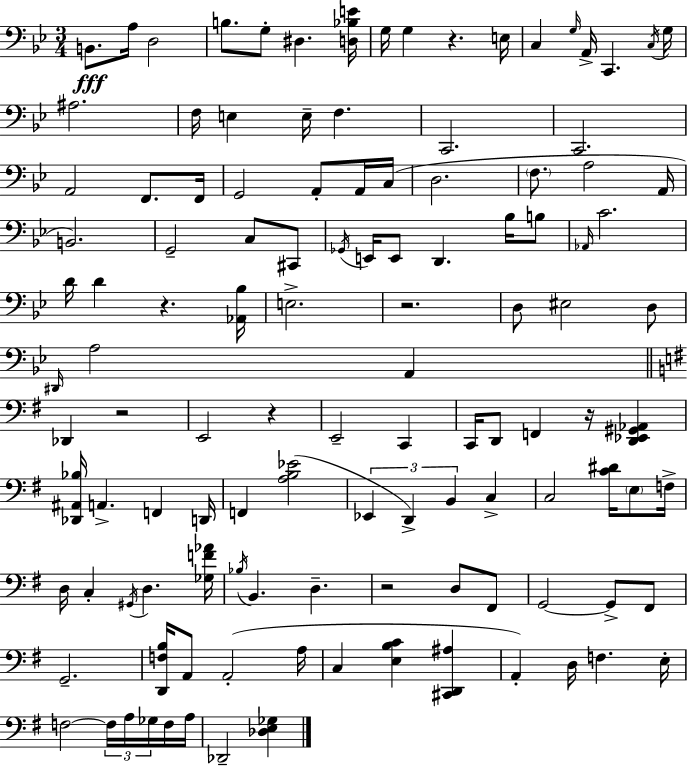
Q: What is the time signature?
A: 3/4